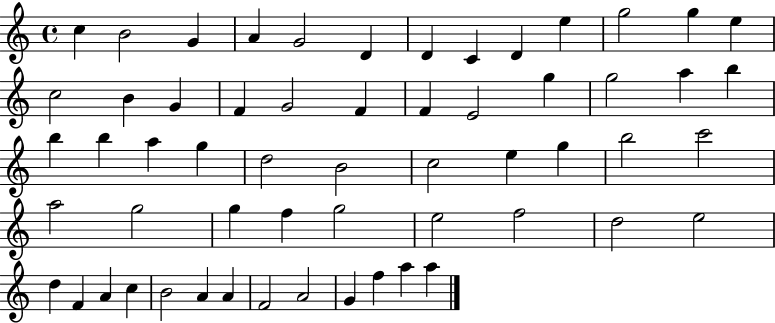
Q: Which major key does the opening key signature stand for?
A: C major